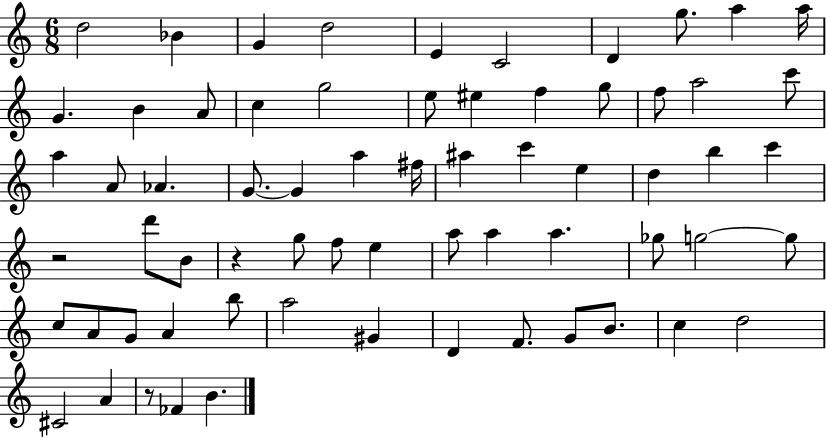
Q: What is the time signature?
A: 6/8